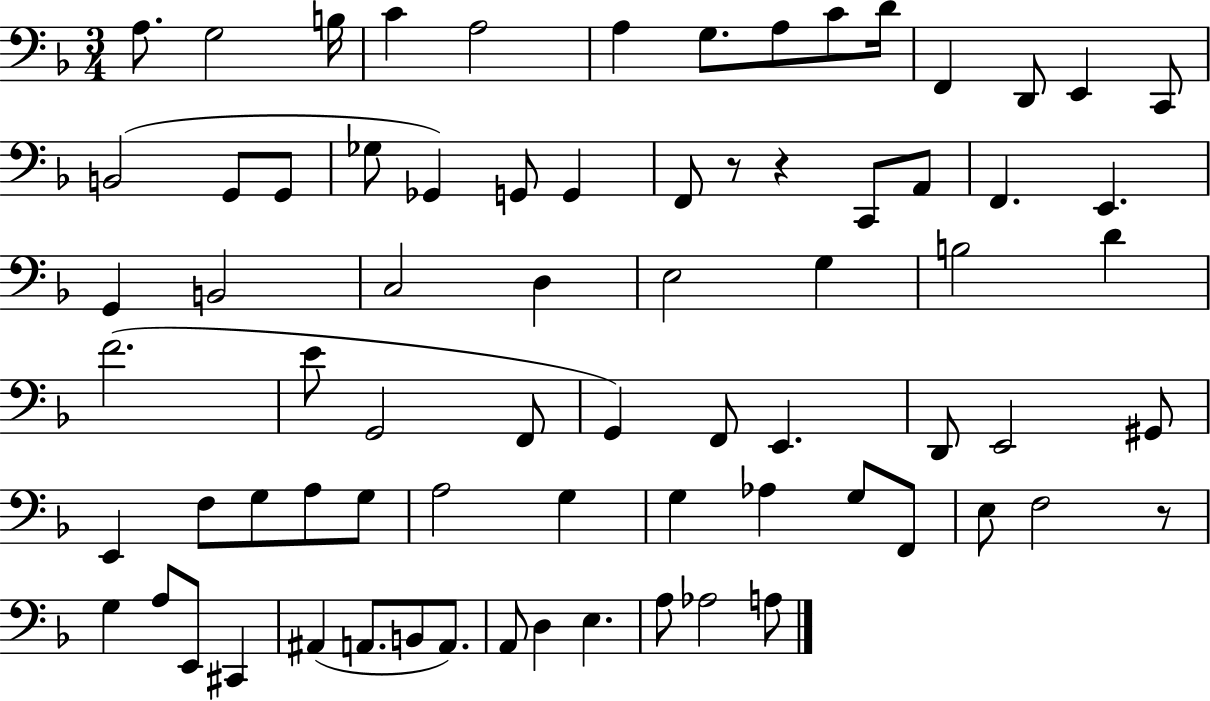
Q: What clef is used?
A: bass